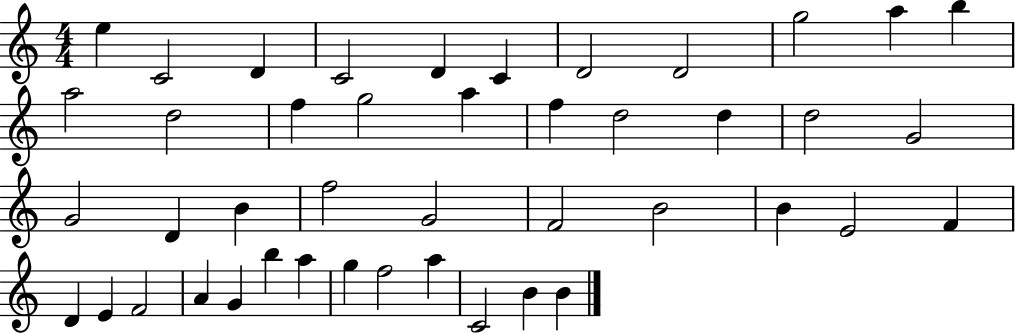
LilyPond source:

{
  \clef treble
  \numericTimeSignature
  \time 4/4
  \key c \major
  e''4 c'2 d'4 | c'2 d'4 c'4 | d'2 d'2 | g''2 a''4 b''4 | \break a''2 d''2 | f''4 g''2 a''4 | f''4 d''2 d''4 | d''2 g'2 | \break g'2 d'4 b'4 | f''2 g'2 | f'2 b'2 | b'4 e'2 f'4 | \break d'4 e'4 f'2 | a'4 g'4 b''4 a''4 | g''4 f''2 a''4 | c'2 b'4 b'4 | \break \bar "|."
}